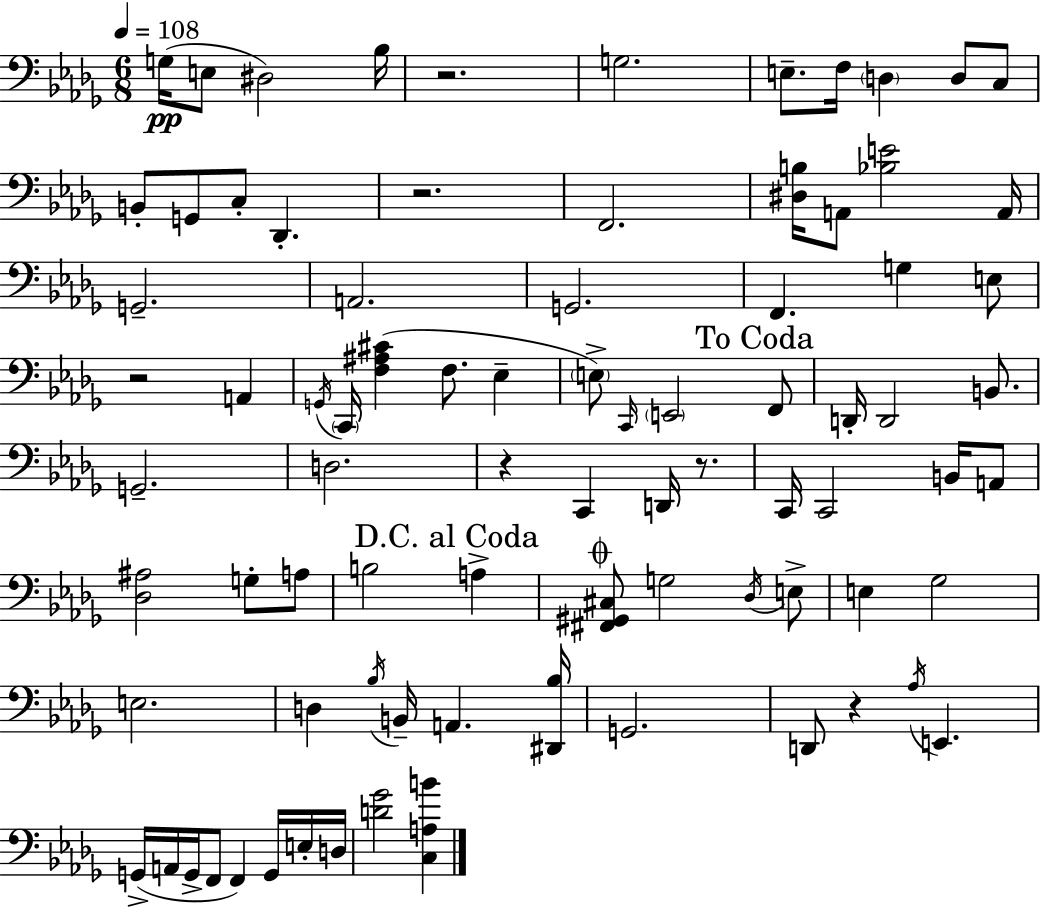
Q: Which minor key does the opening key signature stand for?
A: Bb minor